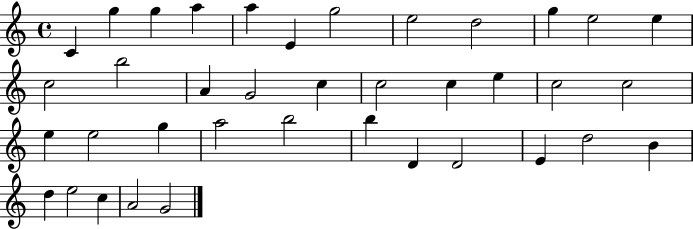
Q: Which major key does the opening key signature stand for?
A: C major